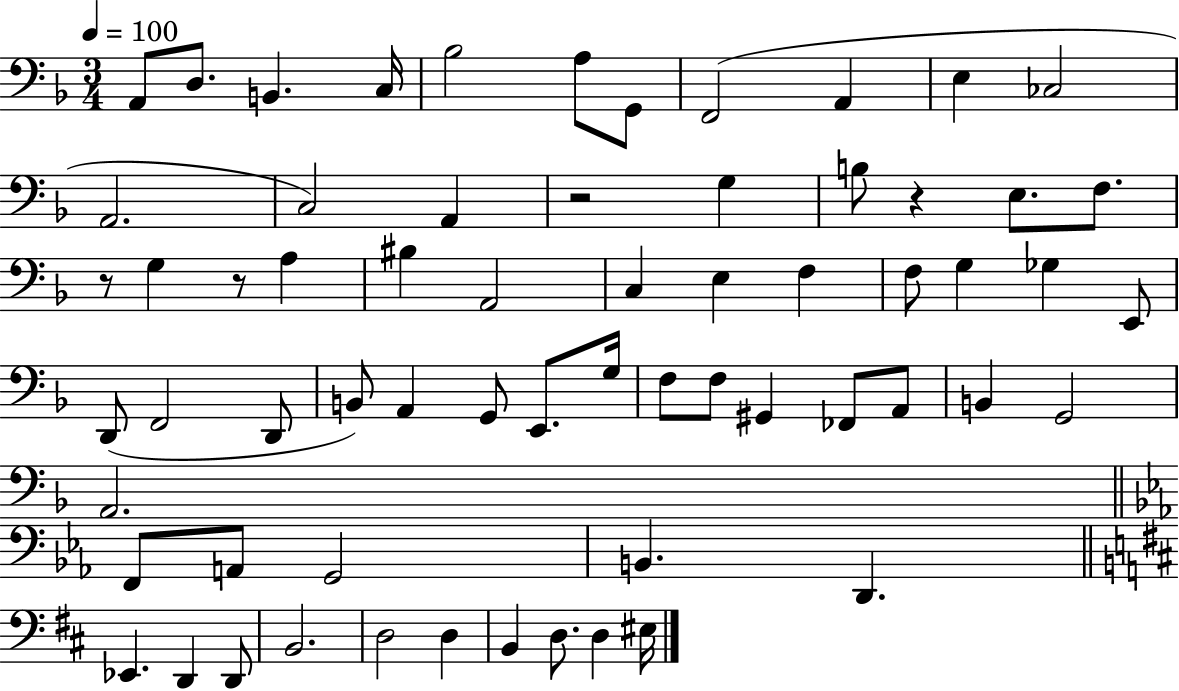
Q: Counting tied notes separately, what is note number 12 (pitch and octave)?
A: A2